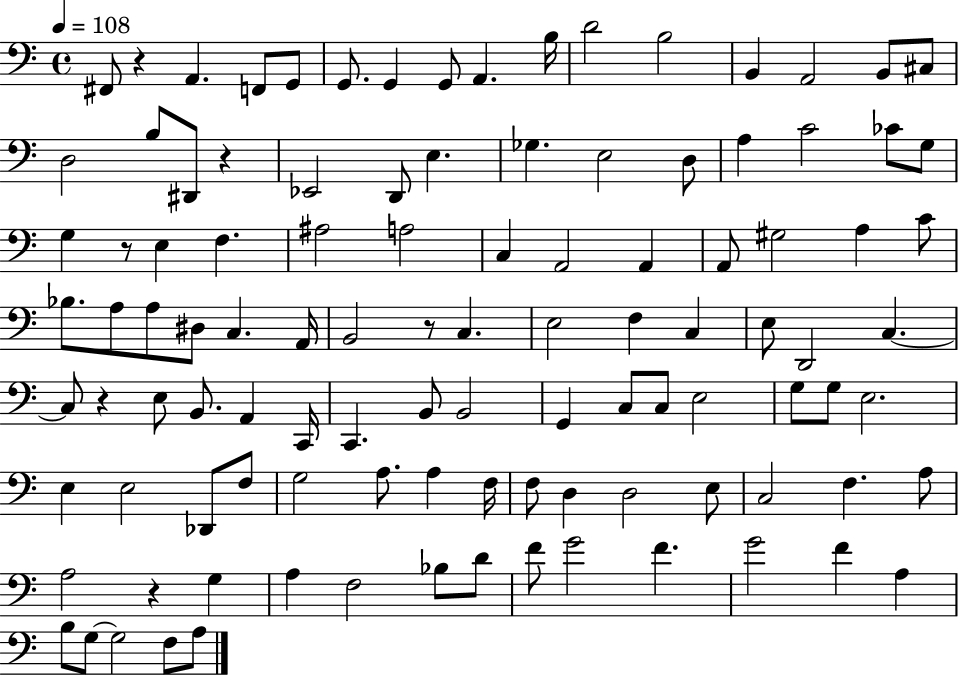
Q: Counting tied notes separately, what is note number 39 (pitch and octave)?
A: A3